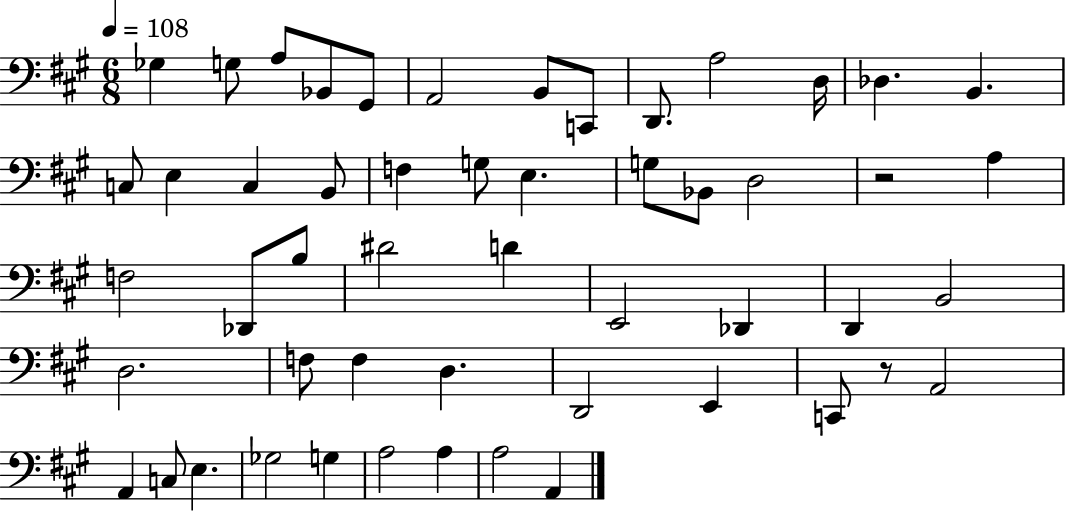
X:1
T:
M:6/8
L:1/8
Q:1/4=108
K:A clef=bass
_G,2 =G, A, _B,, ^G,, | A,,4 B,, =C,, | D,,3/2 A,4 D,/2 | _D,3 B,,3 |
=C, E,2 =C,2 B,, | =F,2 =G, E,3 | =G, _B,, D,4 | z4 A,2 |
=F,4 _D,, B, | ^D4 =D2 | E,,4 _D,,2 | D,,2 B,,4 |
D,6 | =F, =F,2 D,3 | D,,4 E,,2 | =C,, z A,,4 |
A,,2 =C, E,3 | _G,4 =G,2 | A,4 A,2 | A,4 A,,2 |]